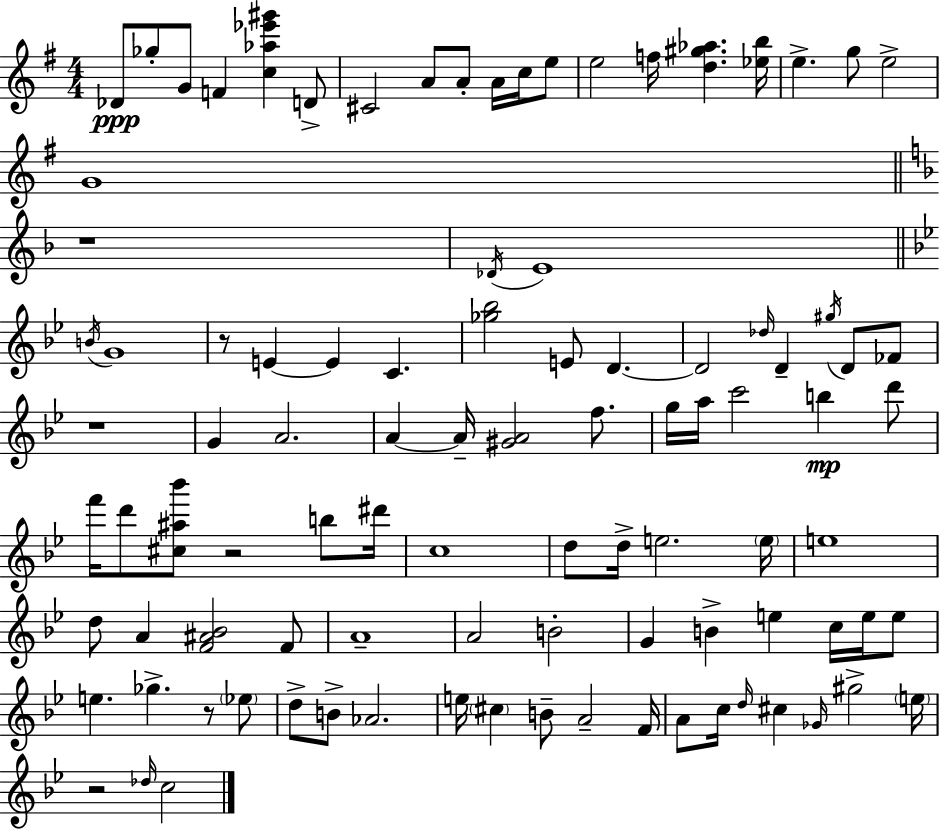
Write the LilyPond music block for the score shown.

{
  \clef treble
  \numericTimeSignature
  \time 4/4
  \key e \minor
  des'8\ppp ges''8-. g'8 f'4 <c'' aes'' ees''' gis'''>4 d'8-> | cis'2 a'8 a'8-. a'16 c''16 e''8 | e''2 f''16 <d'' gis'' aes''>4. <ees'' b''>16 | e''4.-> g''8 e''2-> | \break g'1 | \bar "||" \break \key f \major r1 | \acciaccatura { des'16 } e'1 | \bar "||" \break \key g \minor \acciaccatura { b'16 } g'1 | r8 e'4~ e'4 c'4. | <ges'' bes''>2 e'8 d'4.~ | d'2 \grace { des''16 } d'4-- \acciaccatura { gis''16 } d'8 fes'8 | \break r1 | g'4 a'2. | a'4~ a'16-- <gis' a'>2 f''8. | g''16 a''16 c'''2 b''4\mp d'''8 | \break f'''16 d'''8 <cis'' ais'' bes'''>8 r2 b''8 dis'''16 | c''1 | d''8 d''16-> e''2. \parenthesize e''16 | e''1 | \break d''8 a'4 <f' ais' bes'>2 f'8 | a'1-- | a'2 b'2-. | g'4 b'4-> e''4 c''16 e''16 e''8 | \break e''4. ges''4.-> r8 \parenthesize ees''8 | d''8-> b'8-> aes'2. | e''16 \parenthesize cis''4 b'8-- a'2-- f'16 | a'8 c''16 \grace { d''16 } cis''4 \grace { ges'16 } gis''2-> \parenthesize e''16 | \break r2 \grace { des''16 } c''2 | \bar "|."
}